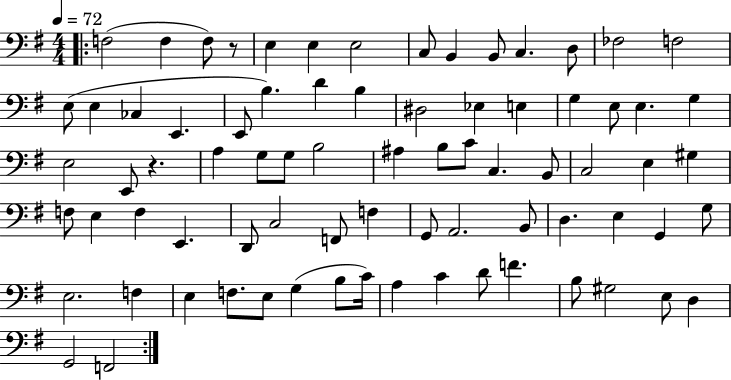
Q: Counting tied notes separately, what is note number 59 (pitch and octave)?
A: F3